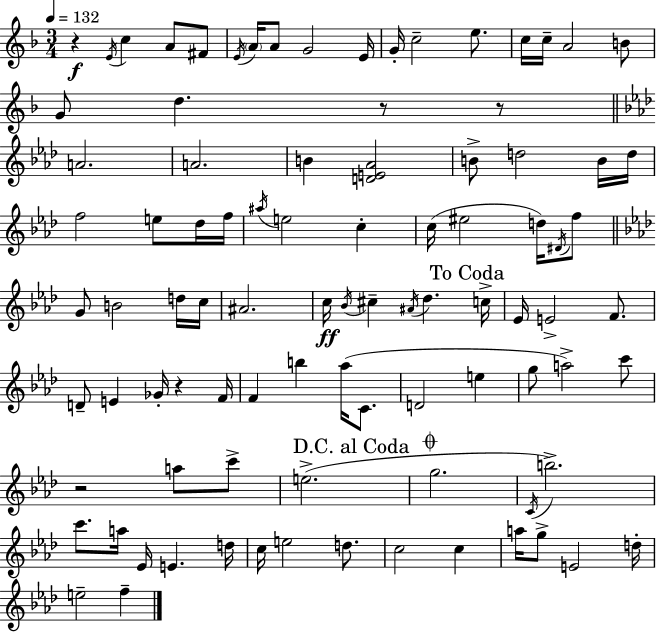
R/q {E4/s} C5/q A4/e F#4/e {E4/s} A4/s A4/e G4/h E4/s G4/s C5/h E5/e. C5/s C5/s A4/h B4/e G4/e D5/q. R/e R/e A4/h. A4/h. B4/q [D4,E4,Ab4]/h B4/e D5/h B4/s D5/s F5/h E5/e Db5/s F5/s {A#5/s} E5/h C5/q C5/s E#5/h D5/s {D#4/s} F5/e G4/e B4/h D5/s C5/s A#4/h. C5/s {Bb4/s} C#5/q {A#4/s} Db5/q. C5/s Eb4/s E4/h F4/e. D4/e E4/q Gb4/s R/q F4/s F4/q B5/q Ab5/s C4/e. D4/h E5/q G5/e A5/h C6/e R/h A5/e C6/e E5/h. G5/h. {C4/s} B5/h. C6/e. A5/s Eb4/s E4/q. D5/s C5/s E5/h D5/e. C5/h C5/q A5/s G5/e E4/h D5/s E5/h F5/q